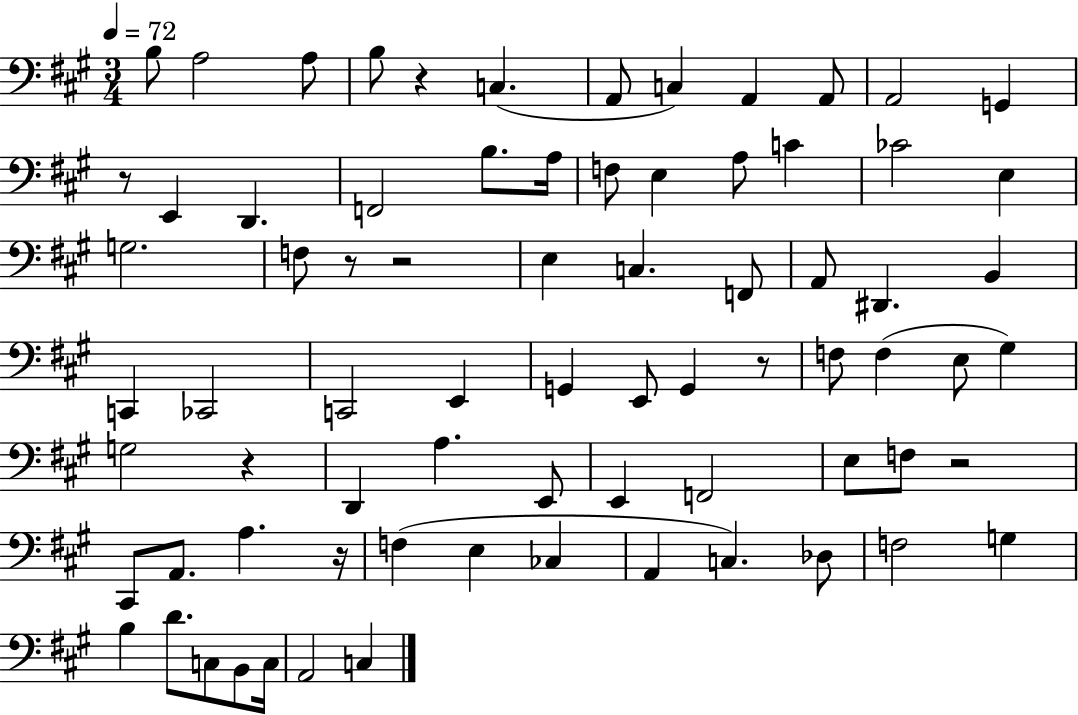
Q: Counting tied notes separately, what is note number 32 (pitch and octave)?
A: Cb2